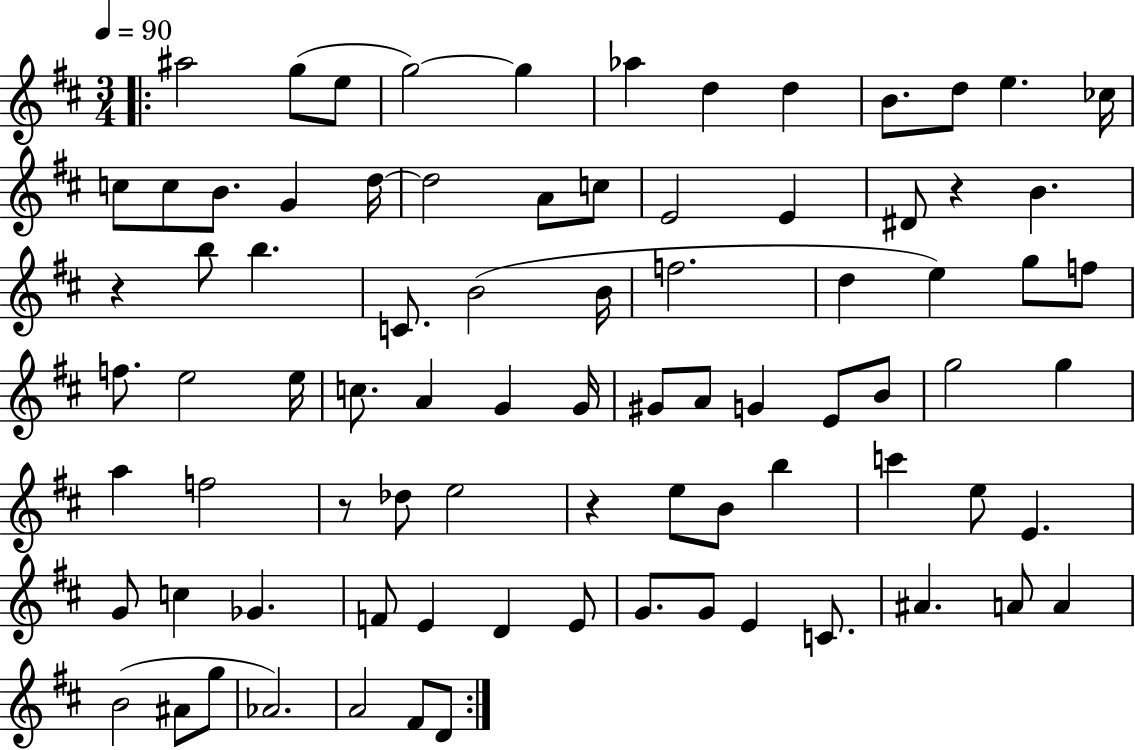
A#5/h G5/e E5/e G5/h G5/q Ab5/q D5/q D5/q B4/e. D5/e E5/q. Cb5/s C5/e C5/e B4/e. G4/q D5/s D5/h A4/e C5/e E4/h E4/q D#4/e R/q B4/q. R/q B5/e B5/q. C4/e. B4/h B4/s F5/h. D5/q E5/q G5/e F5/e F5/e. E5/h E5/s C5/e. A4/q G4/q G4/s G#4/e A4/e G4/q E4/e B4/e G5/h G5/q A5/q F5/h R/e Db5/e E5/h R/q E5/e B4/e B5/q C6/q E5/e E4/q. G4/e C5/q Gb4/q. F4/e E4/q D4/q E4/e G4/e. G4/e E4/q C4/e. A#4/q. A4/e A4/q B4/h A#4/e G5/e Ab4/h. A4/h F#4/e D4/e